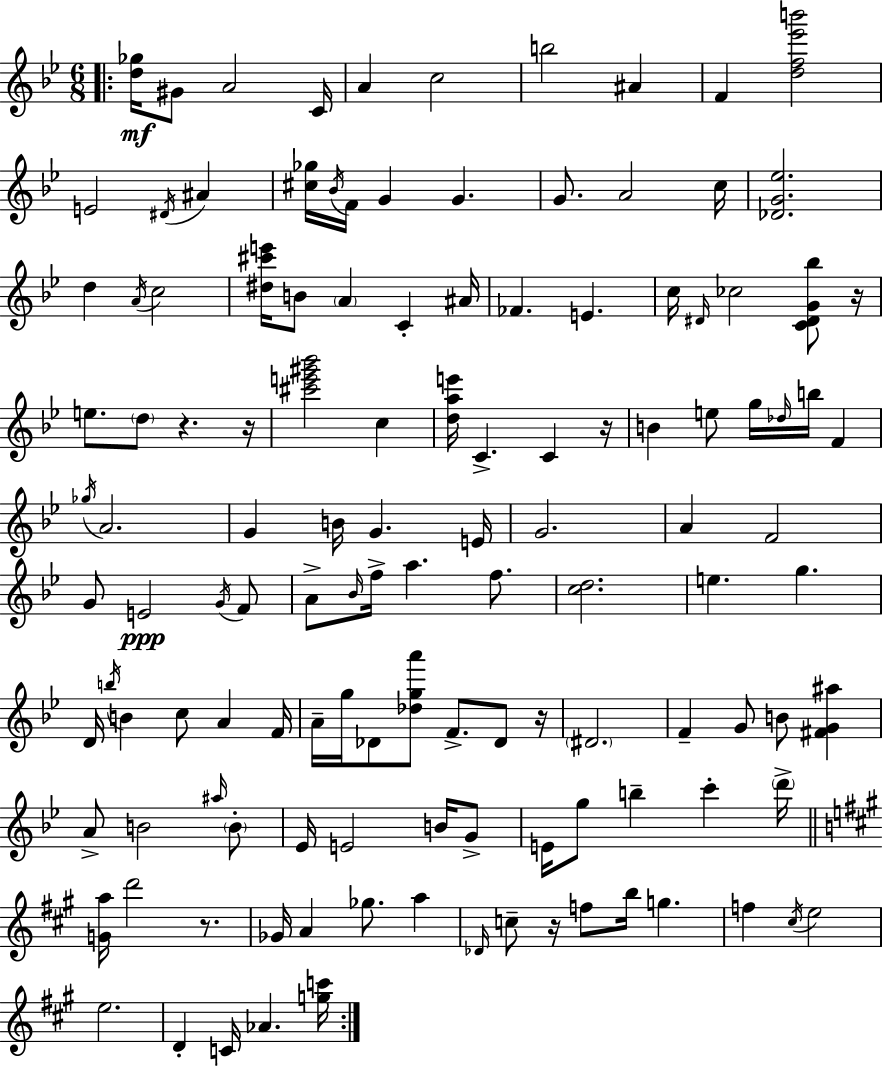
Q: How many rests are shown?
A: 7